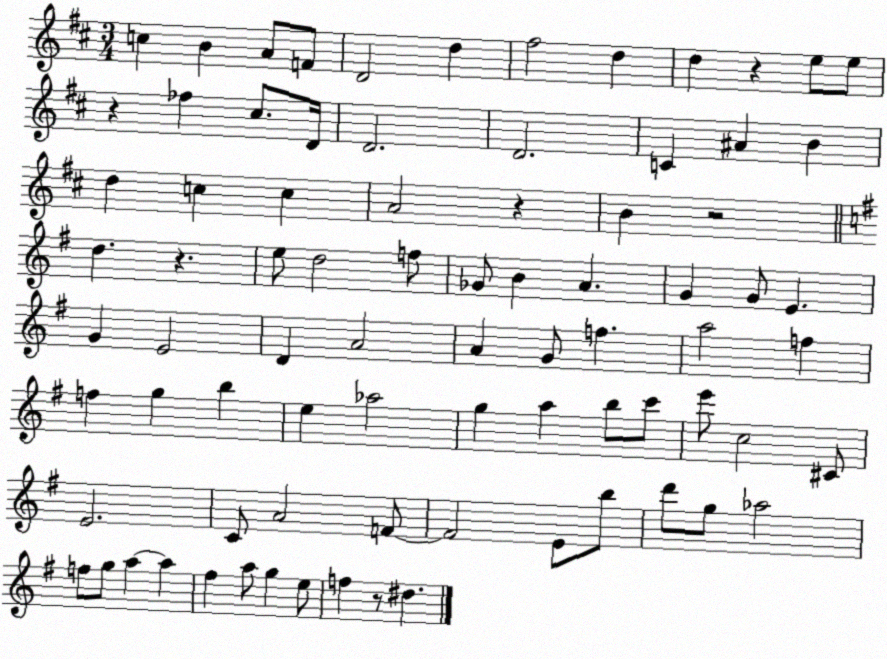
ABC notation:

X:1
T:
M:3/4
L:1/8
K:D
=c2 B2 A =F | D4 d2 | f4 d2 | d2 z2 e e |
z2 _f2 c3/2 D/2 | D6 | D6 | =C2 ^A2 B2 |
d2 =c2 =c2 | A4 z2 | B2 z4 ||
K:G
d3 z3 | e d4 =f | _G B2 A3 | G2 G E3 |
G2 E4 | D2 A4 | A2 G =f3 | a4 =f2 |
=f2 g2 b2 | e2 _a4 | g2 a2 b c' | e' c4 ^C |
E6 | C A4 =F- | =F4 E b | d' g _a4 |
=f g a2- a2 | f2 a g2 e | =f2 z ^d3 |]